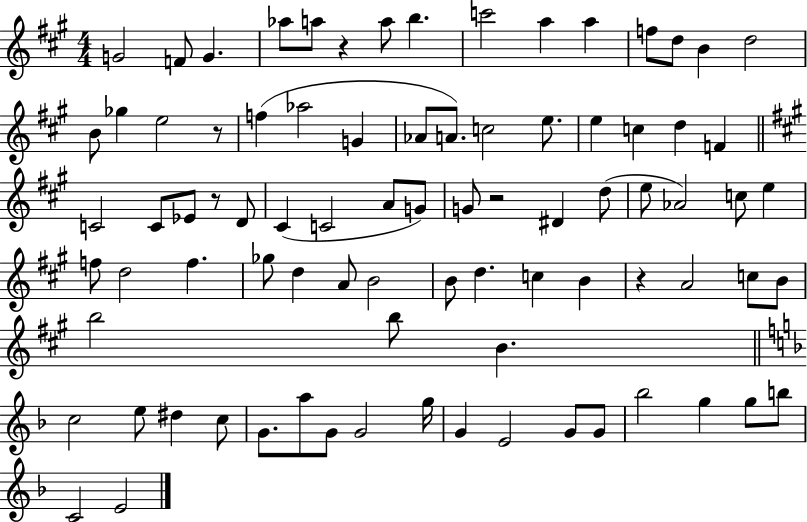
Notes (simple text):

G4/h F4/e G4/q. Ab5/e A5/e R/q A5/e B5/q. C6/h A5/q A5/q F5/e D5/e B4/q D5/h B4/e Gb5/q E5/h R/e F5/q Ab5/h G4/q Ab4/e A4/e. C5/h E5/e. E5/q C5/q D5/q F4/q C4/h C4/e Eb4/e R/e D4/e C#4/q C4/h A4/e G4/e G4/e R/h D#4/q D5/e E5/e Ab4/h C5/e E5/q F5/e D5/h F5/q. Gb5/e D5/q A4/e B4/h B4/e D5/q. C5/q B4/q R/q A4/h C5/e B4/e B5/h B5/e B4/q. C5/h E5/e D#5/q C5/e G4/e. A5/e G4/e G4/h G5/s G4/q E4/h G4/e G4/e Bb5/h G5/q G5/e B5/e C4/h E4/h